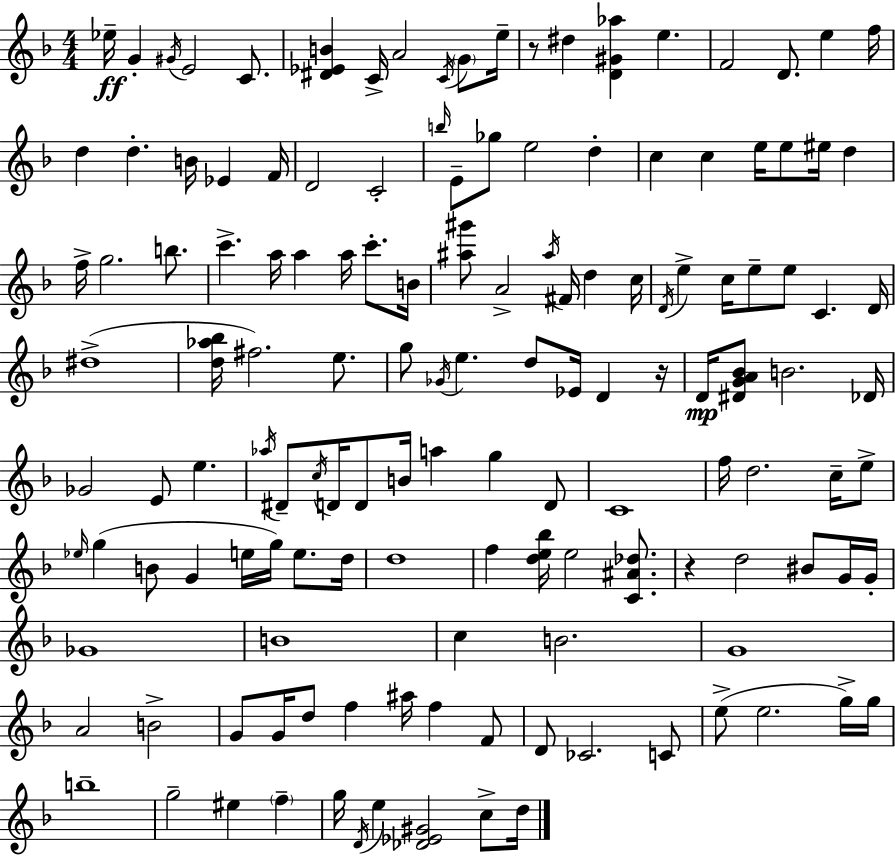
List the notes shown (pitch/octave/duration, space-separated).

Eb5/s G4/q {G#4/s} E4/h C4/e. [D#4,Eb4,B4]/q C4/s A4/h {C4/s} G4/e E5/s R/e D#5/q [D4,G#4,Ab5]/q E5/q. F4/h D4/e. E5/q F5/s D5/q D5/q. B4/s Eb4/q F4/s D4/h C4/h {B5/s} E4/e Gb5/e E5/h D5/q C5/q C5/q E5/s E5/e E#5/s D5/q F5/s G5/h. B5/e. C6/q. A5/s A5/q A5/s C6/e. B4/s [A#5,G#6]/e A4/h {A#5/s} F#4/s D5/q C5/s {D4/s} E5/q C5/s E5/e E5/e C4/q. D4/s D#5/w [D5,Ab5,Bb5]/s F#5/h. E5/e. G5/e {Gb4/s} E5/q. D5/e Eb4/s D4/q R/s D4/s [D#4,G4,A4,Bb4]/e B4/h. Db4/s Gb4/h E4/e E5/q. {Ab5/s} D#4/e {C5/s} D4/s D4/e B4/s A5/q G5/q D4/e C4/w F5/s D5/h. C5/s E5/e {Eb5/s} G5/q B4/e G4/q E5/s G5/s E5/e. D5/s D5/w F5/q [D5,E5,Bb5]/s E5/h [C4,A#4,Db5]/e. R/q D5/h B#4/e G4/s G4/s Gb4/w B4/w C5/q B4/h. G4/w A4/h B4/h G4/e G4/s D5/e F5/q A#5/s F5/q F4/e D4/e Cb4/h. C4/e E5/e E5/h. G5/s G5/s B5/w G5/h E#5/q F5/q G5/s {D4/s} E5/q [Db4,Eb4,G#4]/h C5/e D5/s